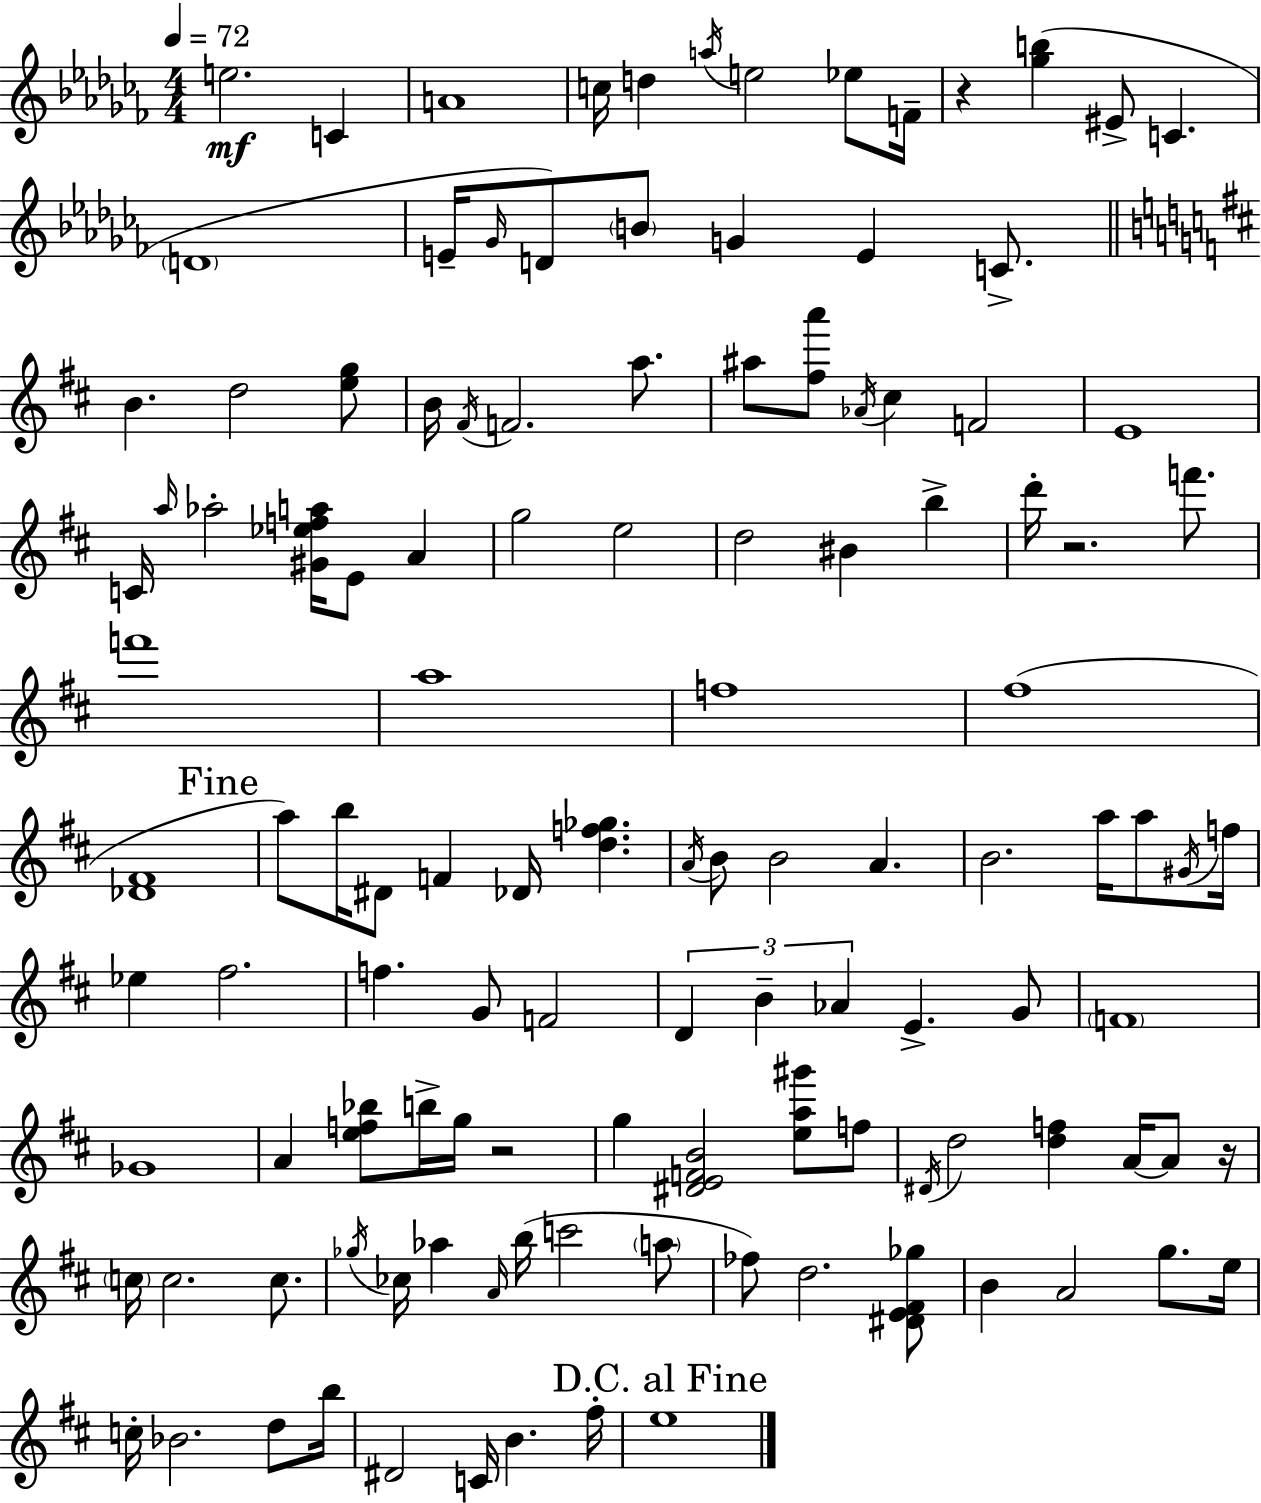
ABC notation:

X:1
T:
M:4/4
L:1/8
Q:1/4=72
K:Abm
!mf!=e6 =C2 | =A8 | =c/2 =d2 {/=a/2} =e4 _e !tenuto!=F/2 | z2 ([g=b]2 !accent!^E =C3 |
=D8 | !tenuto!=E/2 {G/2} =D) =B =G2 =E2 !accent!=C3/2 ||
K:D
B3 d4 [eg] | B/2 {/F/2} =F6 a3/2 | ^a [f=a'] {/_A/2} c2 =F4 | E8 |
=C/2 {a/2} ._a4 [^G_e=f=a]/2 =E =A2 | g4 e4 | d4 ^B2 !accent!=b2 | .d'/2 z6 =f'3/2 |
=f'8 | a8 | =f8 | (f8 |
[_DF]8 "^Fine"| a) b/2 ^D =F2 _D/2 [=d=f_g]3 | {/A/2} B B4 A3 | B6 a/2 a {/^G/2} =f/2 |
_e2 f6 | =f3 G =F4 | (3D2 !tenuto!B2 _A2 !accent!E3 G | =F8 |
_G8 | A2 [e=f_b] !accent!=b/2 g/2 z4 | g2 [^DE=FB]4 [ea^g'] =f | {/^D/2} =d4 [=d=f]2 A/2- A z/2 |
=c/2 =c6 =c3/2 | {/_g/2} _c/2 _a2 {=A/2} (b/2 =c'4 =a | _f) d6 [^DE^F_g] | B2 A4 g3/2 e/2 |
.=c/2 _B6 d =b/2 | ^D4 =C/2 B3 .f/2 | e8 "^D.C. al Fine"|]